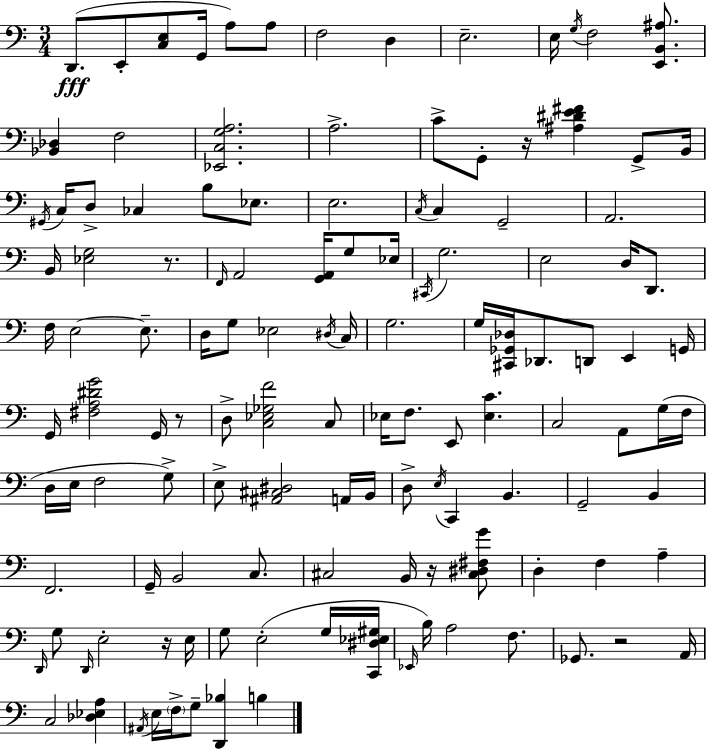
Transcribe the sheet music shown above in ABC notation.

X:1
T:
M:3/4
L:1/8
K:Am clef=bass
(!fff!D,,3/2 .E,, [C,E,] G,,/2 A,) A, | F,4 D,2 | !tenuto!E,6 | E,/2 {/G,/2} F,4 [E,,B,,^A,]3/2 |
[_B,,_D,]2 F,4 | [_E,,C,G,A,]6 | !accent!A,6 | !accent!C .G,, z/2 [^A,^DE^F]2 !accent!G,, B,,/2 |
{/^G,,/2} C,/2 !accent!D, _C,2 B, _E,3/2 | E,6 | {/C,/2} C,2 !tenuto!G,,4 | A,,6 |
B,,/2 [_E,G,]4 z3/2 | {F,,/2} A,,4 [G,,A,,]/2 G, _E,/2 | {/^C,,/2} G,6 | E,4 D,/2 D,,3/2 |
F,/2 E,4- !tenuto!E,3/2 | D,/2 G, _E,4 {/^D,/2} C,/2 | G,6 | G,/2 [^C,,_G,,_D,]/2 _D,,3/2 =D,, E,,2 =G,,/2 |
G,,/2 [^F,A,^DG]4 G,,/2 z | !accent!D, [C,_E,_G,F]4 C, | _E,/2 F,3/2 =E,, [_E,C]3 | C,4 A,, (G,/2 F,/2 |
D,/2 E,/2 F,4 !accent!G,) | !accent!E, [^A,,^C,^D,]4 =A,,/2 B,,/2 | !accent!D, {/E,/2} C,,2 B,,3 | !tenuto!G,,4 B,,2 |
F,,6 | !tenuto!G,,/2 B,,4 C,3/2 | ^C,4 B,,/2 z/2 [^C,^D,^F,G] | .D,2 F,2 !tenuto!A,2 |
{D,,/2} G, {D,,/2} .E,4 z/2 E,/2 | G, (.E,4 G,/2 [C,,^D,_E,^G,]/2 | {_E,,/2} B,/2) A,4 F,3/2 | _G,,3/2 z4 A,,/2 |
C,4 [_D,_E,A,]2 | {/^A,,/2} E,/2 !accent!F,/2 !tenuto!G, [D,,_B,]2 =B,2 |]